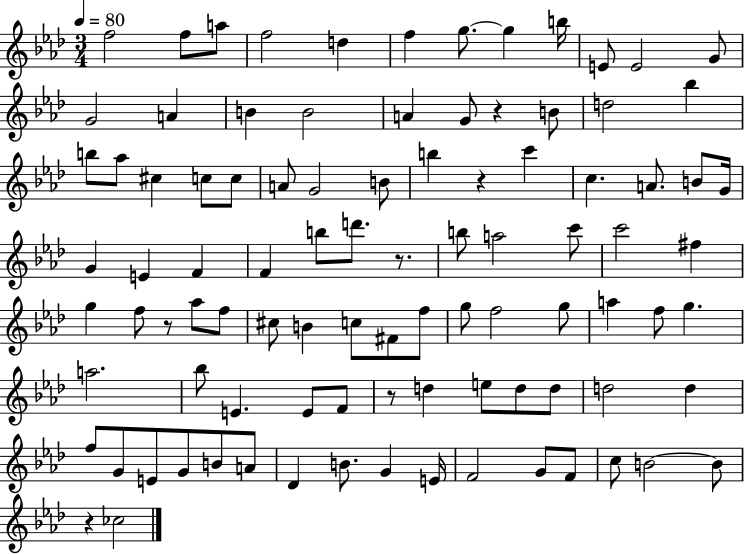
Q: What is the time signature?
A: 3/4